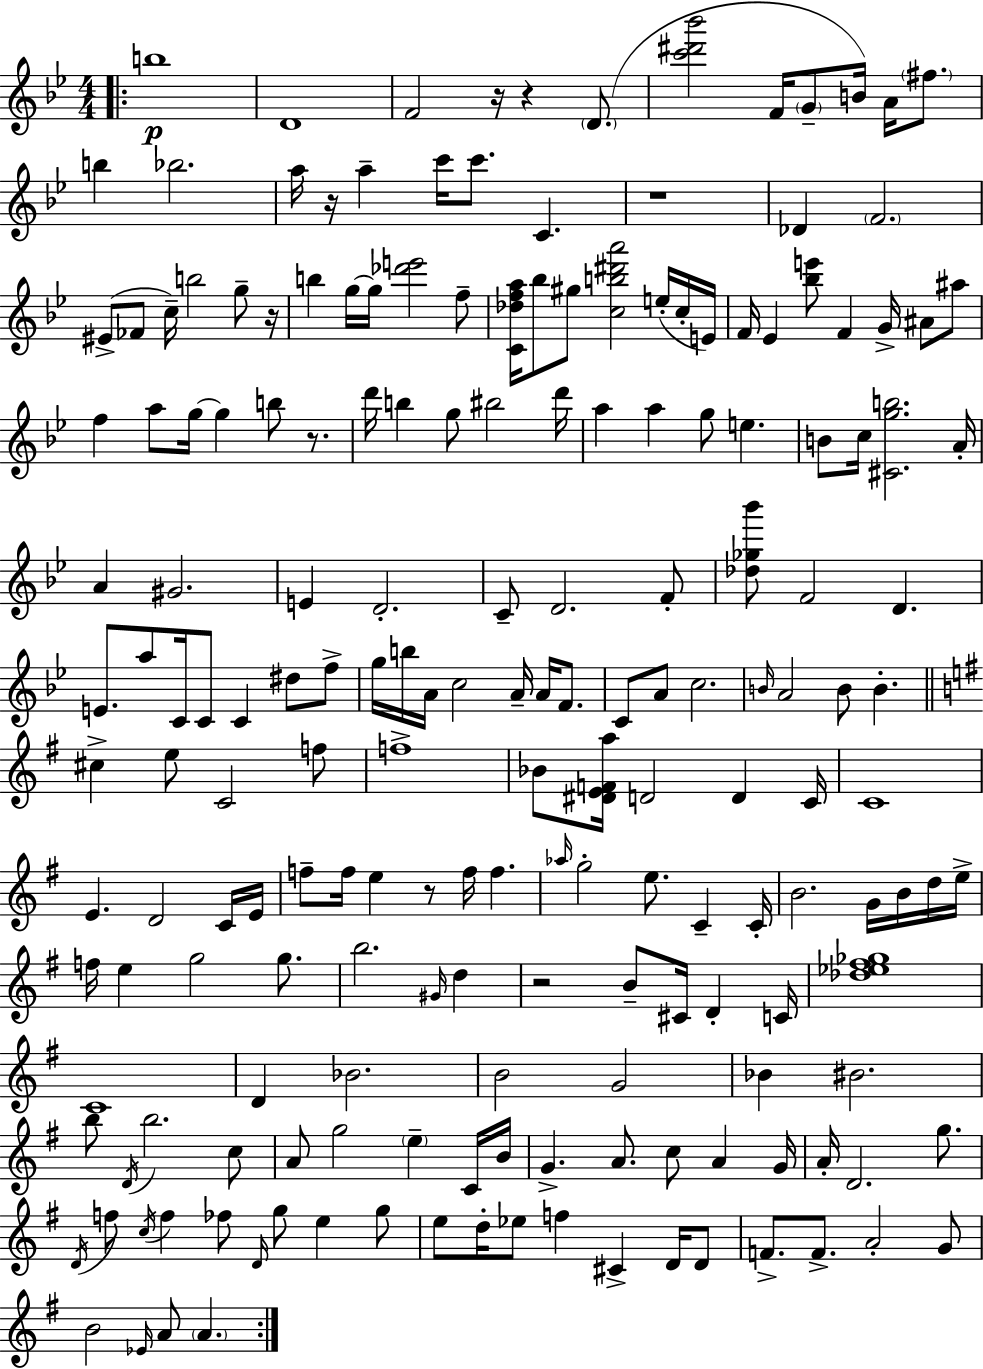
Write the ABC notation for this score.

X:1
T:
M:4/4
L:1/8
K:Bb
|: !p!=b8 | D8 | F4 z/2 z2 (D3/2 | [c'^d'b']4 F/2 !tenuto!G =B/2) A/2 ^f3/2 |
=b2 _b6 | a/2 z/2 !tenuto!a2 c'/2 c'3/2 C3 | z8 | _D2 F6 |
(!accent!^E _F !tenuto!c/2) =b4 !tenuto!g z/2 | =b2 g/2- g/2 [_d'=e']4 !tenuto!f | [C_dfa]/2 b ^g [c=b^d'a']4 (.=e/2 .c/2 =E/2) | F/2 E2 [b=e'] F2 !accent!G/2 ^A ^a |
f2 a g/2- g2 =b z3/2 | d'/2 =b2 g ^b4 d'/2 | a2 a2 g =e3 | =B c/2 [^Cg=b]6 .A/2 |
A2 ^G6 | =E2 .D6 | !tenuto!C D6 .F | [_d_gb'] F4 =D3 |
=E3/2 a C/2 C C2 ^d !accent!f | g/2 =b/2 A/2 c4 !tenuto!A/2 A/2 F3/2 | C A c6 | {=B/2} A4 =B .=B3 ||
K:G
!accent!^c2 e =C4 =f | !accent!=f8 | _B [^DE=Fa]/2 =D4 =D2 C/2 | C8 |
E3 D4 C/2 E/2 | !tenuto!=f =f/2 e2 z =f/2 =f3 | {_a/2} .g4 e3/2 !tenuto!C2 .C/2 | B6 G/2 B/2 d/2 !accent!e/2 |
=f/2 e2 g4 g3/2 | b6 {^G/2} d2 | z4 !tenuto!B ^C/2 .D2 =C/2 | [_d_ef_g]8 |
C8 | D2 _B6 | B4 G4 | _B2 ^B6 |
b {/D/2} b6 c | A g4 !tenuto!e2 C/2 B/2 | !accent!G3 A3/2 c A2 G/2 | .A/2 D6 g3/2 |
{/D/2} =f {/c/2} =f2 _f {D/2} g e2 g | e .d/2 _e =f2 !accent!^C2 D/2 D | !accent!=F3/2 !accent!=F3/2 .A4 G | B4 {_E/2} A A3 :|